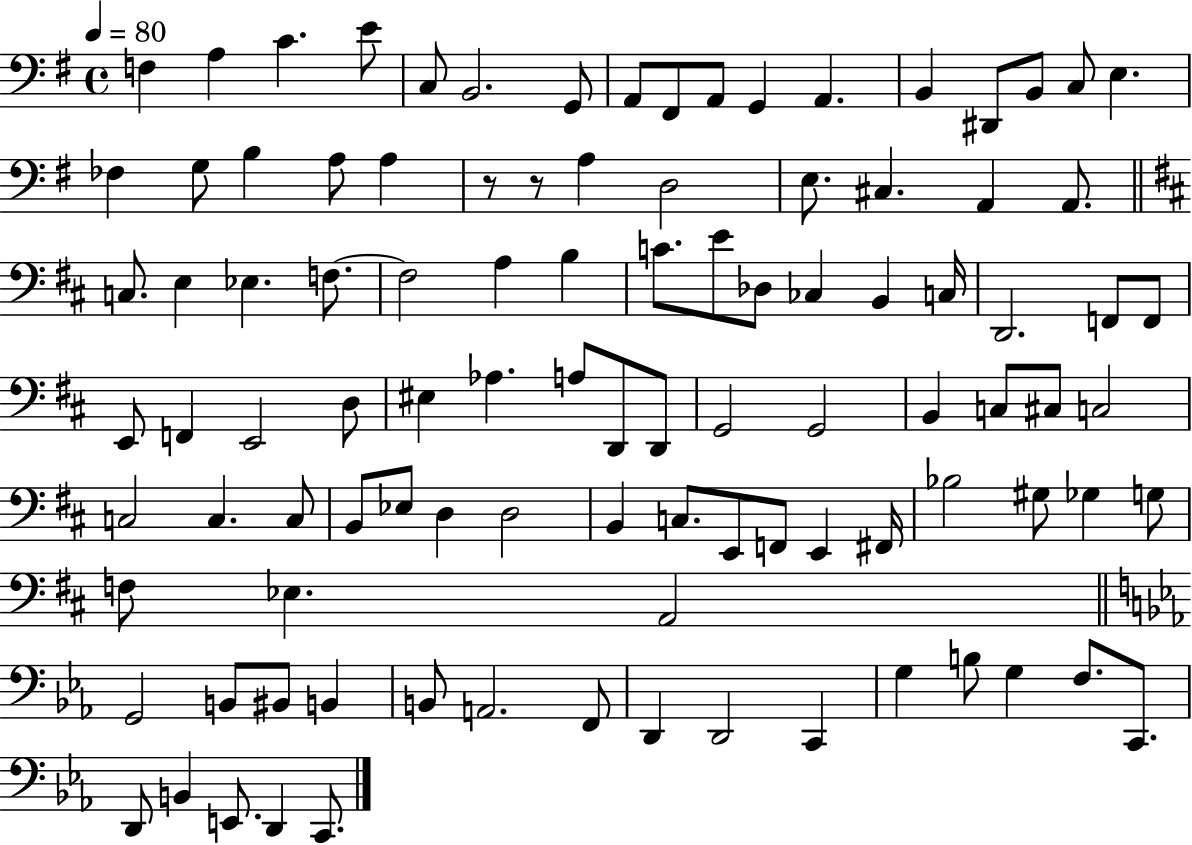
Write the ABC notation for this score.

X:1
T:
M:C
L:1/8
Q:1/4=80
K:G clef=bass
=F,2 A,2 C3 E | C, B,,6 G,, | A,, F,, A,, G,,2 A,,3 | B,,2 ^D,, B,, C, E,3 |
_F,2 G, B,2 A, A,2 | z z A,2 D,4 | E,3/2 ^C,3 A,,2 A,,3/2 ||
K:D clef=bass
=C,3/2 E,2 _E,3 =F,3/2- | =F,4 A,2 B,2 | =C3/2 E _D, _C,2 B,,2 =C,/2 | D,,6 =F,, =F,, |
E,, =F,,2 E,,4 D, | ^E,2 _A,3 =A, D,, D,, | G,,4 G,,4 | B,,2 =C, ^C, =C,4 |
=C,4 =C,3 =C, | B,, _E, D,2 D,4 | B,,2 =C,3/2 E,, =F,, E,,2 ^F,,/2 | _B,4 ^G, _G,2 =G, |
=F, _E,3 A,,4 ||
K:Eb clef=bass
G,,4 =B,, ^B,, =B,,2 | =B,, =A,,6 F,, | D,,2 D,,4 C,,2 | G,2 =B, G,2 F,3/2 C,,3/2 |
D,, =B,,2 =E,,3/2 D,,2 C,,3/2 |]